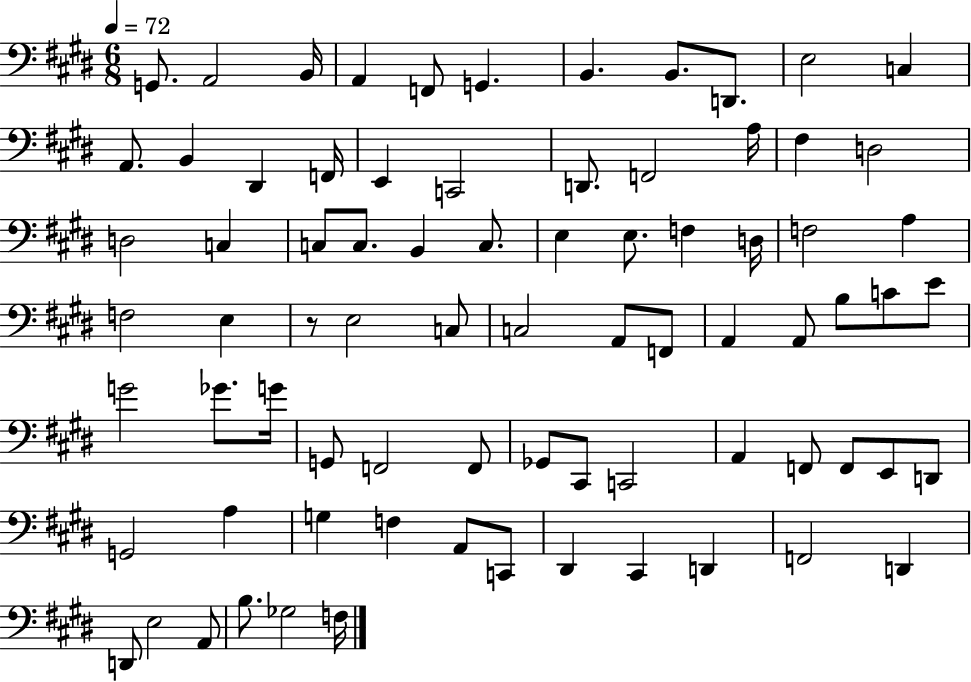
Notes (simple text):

G2/e. A2/h B2/s A2/q F2/e G2/q. B2/q. B2/e. D2/e. E3/h C3/q A2/e. B2/q D#2/q F2/s E2/q C2/h D2/e. F2/h A3/s F#3/q D3/h D3/h C3/q C3/e C3/e. B2/q C3/e. E3/q E3/e. F3/q D3/s F3/h A3/q F3/h E3/q R/e E3/h C3/e C3/h A2/e F2/e A2/q A2/e B3/e C4/e E4/e G4/h Gb4/e. G4/s G2/e F2/h F2/e Gb2/e C#2/e C2/h A2/q F2/e F2/e E2/e D2/e G2/h A3/q G3/q F3/q A2/e C2/e D#2/q C#2/q D2/q F2/h D2/q D2/e E3/h A2/e B3/e. Gb3/h F3/s